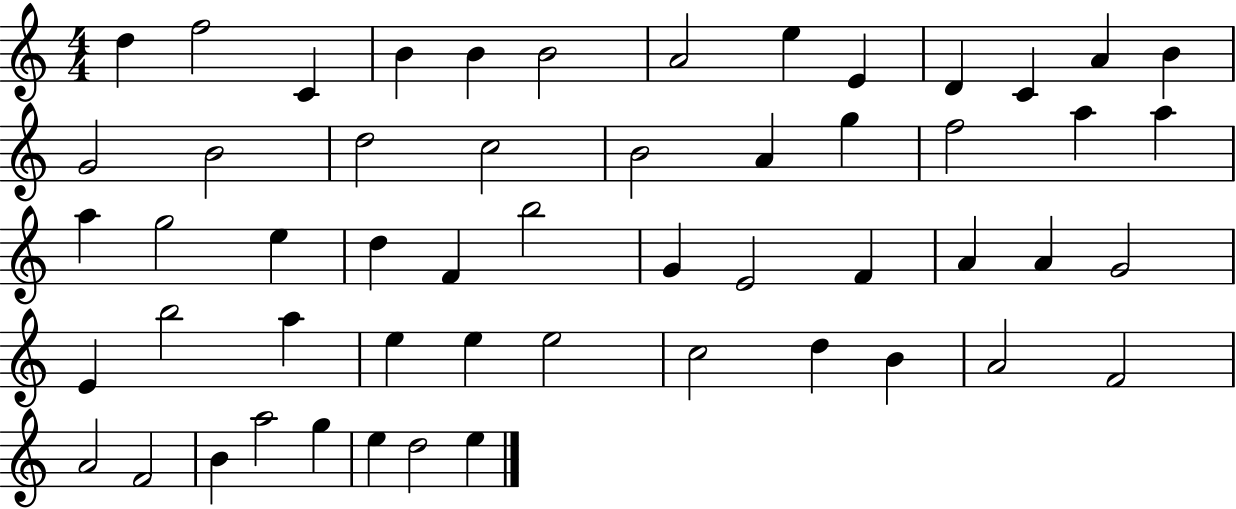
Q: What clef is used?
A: treble